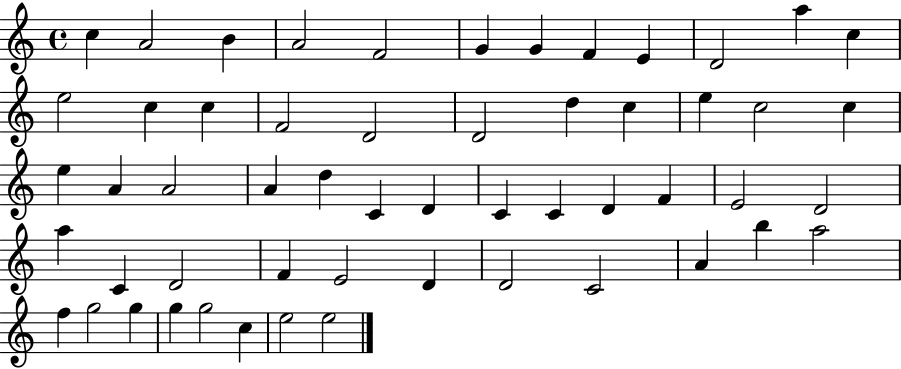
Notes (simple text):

C5/q A4/h B4/q A4/h F4/h G4/q G4/q F4/q E4/q D4/h A5/q C5/q E5/h C5/q C5/q F4/h D4/h D4/h D5/q C5/q E5/q C5/h C5/q E5/q A4/q A4/h A4/q D5/q C4/q D4/q C4/q C4/q D4/q F4/q E4/h D4/h A5/q C4/q D4/h F4/q E4/h D4/q D4/h C4/h A4/q B5/q A5/h F5/q G5/h G5/q G5/q G5/h C5/q E5/h E5/h